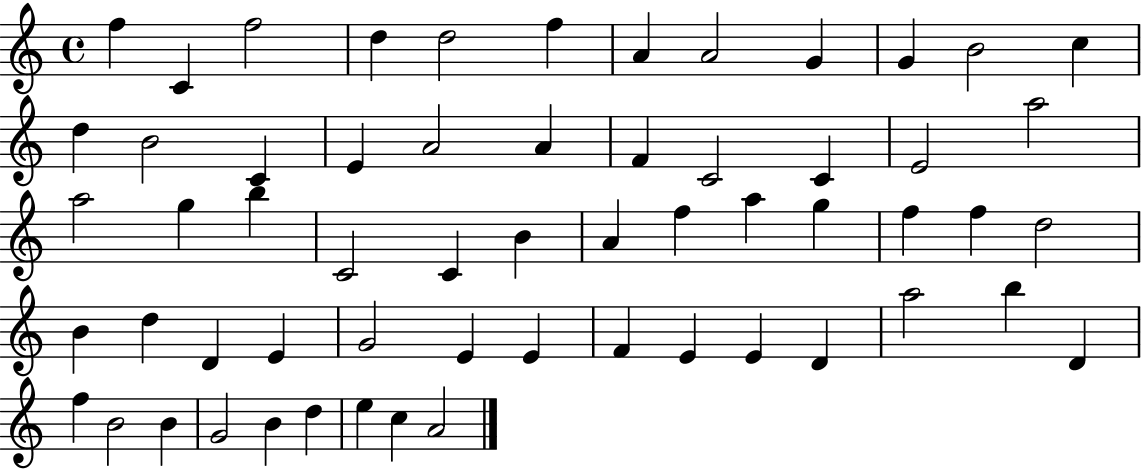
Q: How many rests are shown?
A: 0